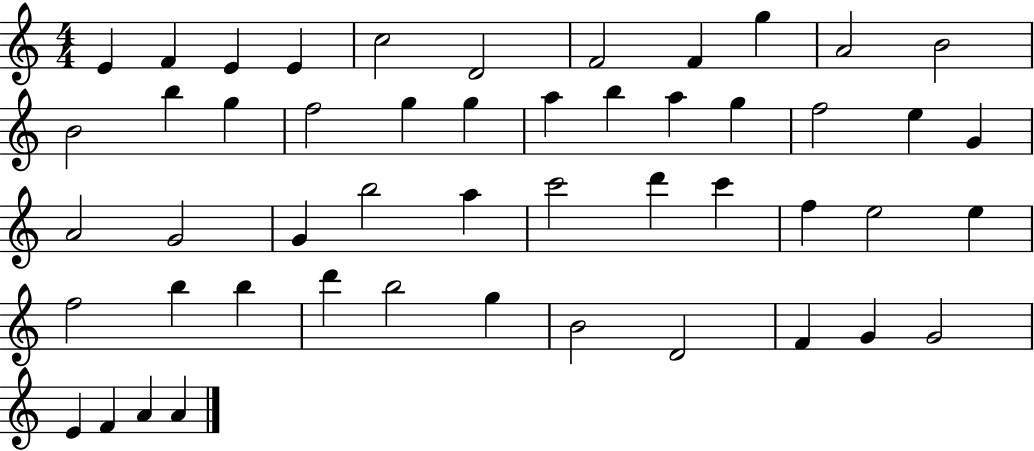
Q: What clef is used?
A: treble